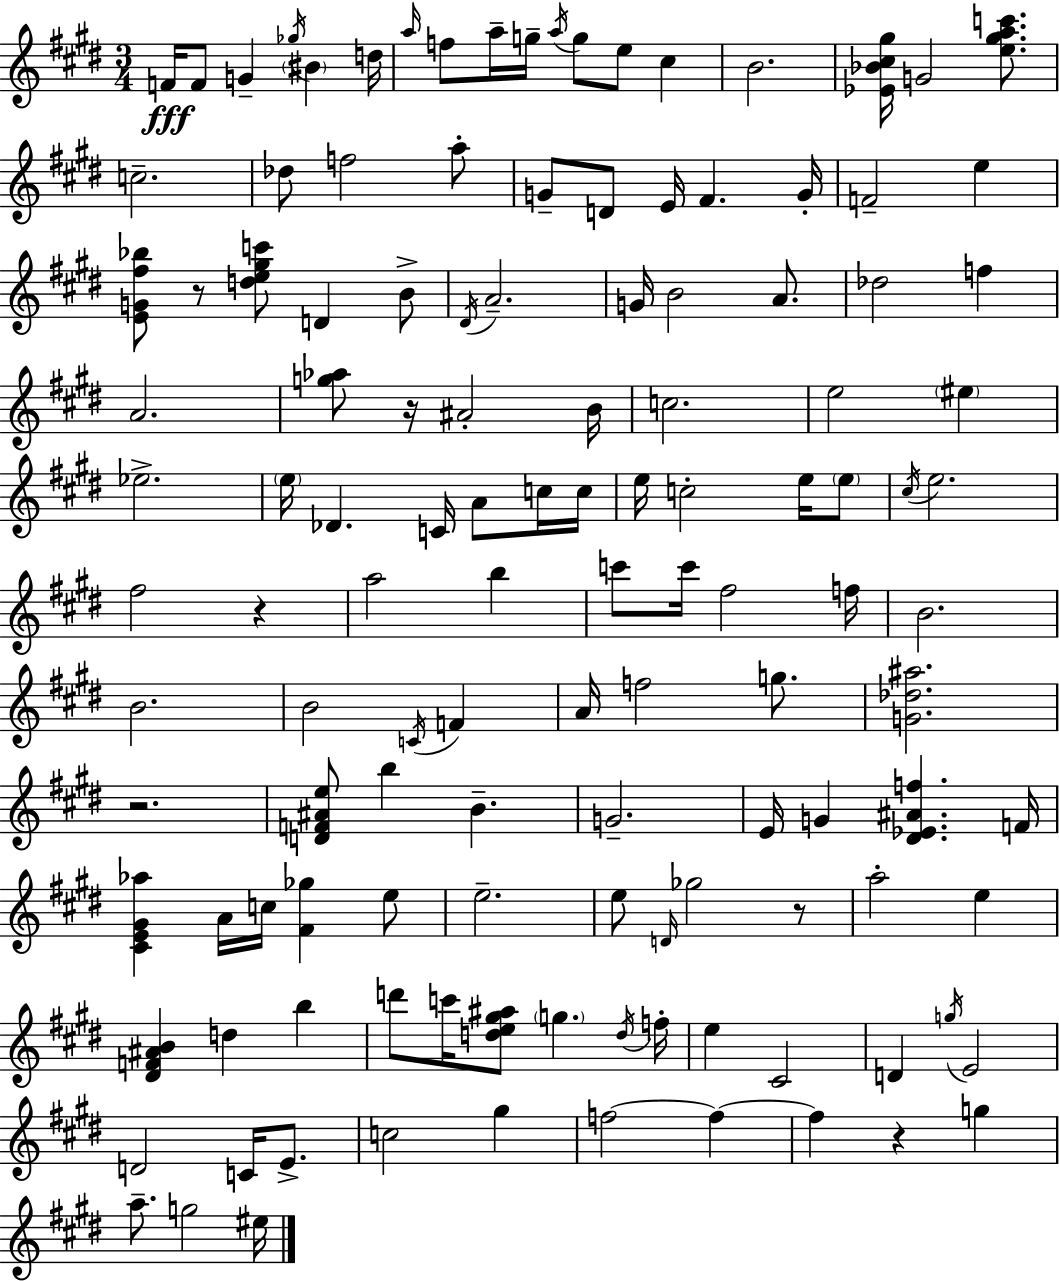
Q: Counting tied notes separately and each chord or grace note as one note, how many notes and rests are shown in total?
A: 127